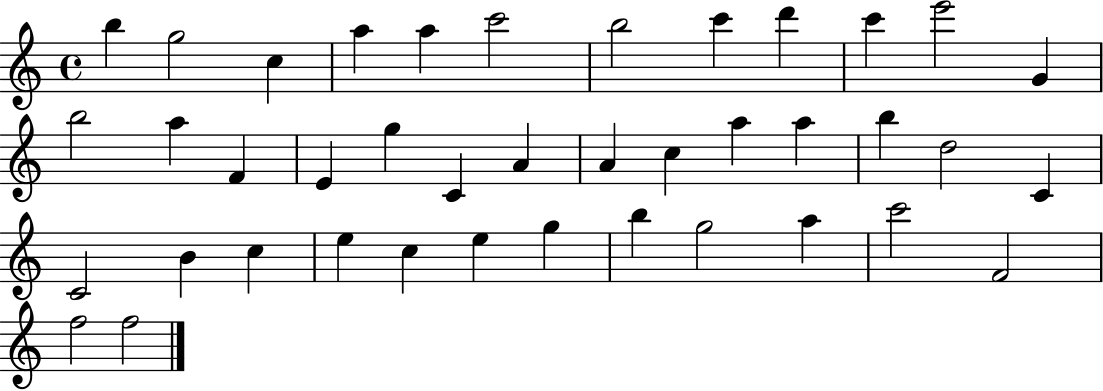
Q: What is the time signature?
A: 4/4